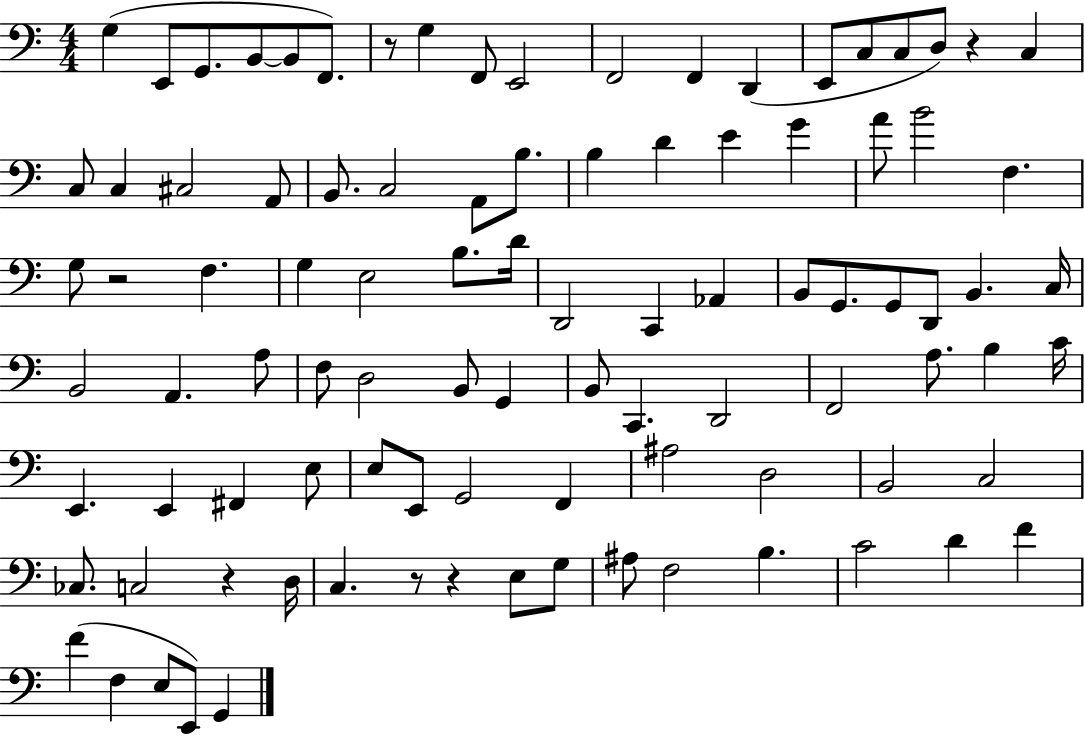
X:1
T:
M:4/4
L:1/8
K:C clef=bass
(G,2 E,, G,,3/2 B,,- B,, F,,3/2) | z G,2 F,, E,,4 | F,,4 F,,2 (D,,2 | E,, C, C, D,) z2 C,2 |
C, C,2 ^C,4 A,, | B,,3/2 C,4 A,, B,3/2 | B,2 D2 E2 G2 | A B4 F,3 |
G, z4 F,3 | G,2 E,4 B,3/2 D/2 | D,,4 C,,2 _A,,2 | B,, G,,3/2 G,, D,, B,,3 C,/2 |
B,,4 A,,3 A, | F, D,4 B,, G,,2 | B,, C,,3 D,,4 | F,,4 A,3/2 B,2 C/2 |
E,,3 E,,2 ^F,,2 E, | E, E,, G,,4 F,,2 | ^A,4 D,4 | B,,4 C,4 |
_C,3/2 =C,4 z2 D,/2 | C,3 z z2 E, G, | ^A, F,4 B,3 | C4 D2 F2 |
(F2 F,2 E, E,,) G,,2 |]